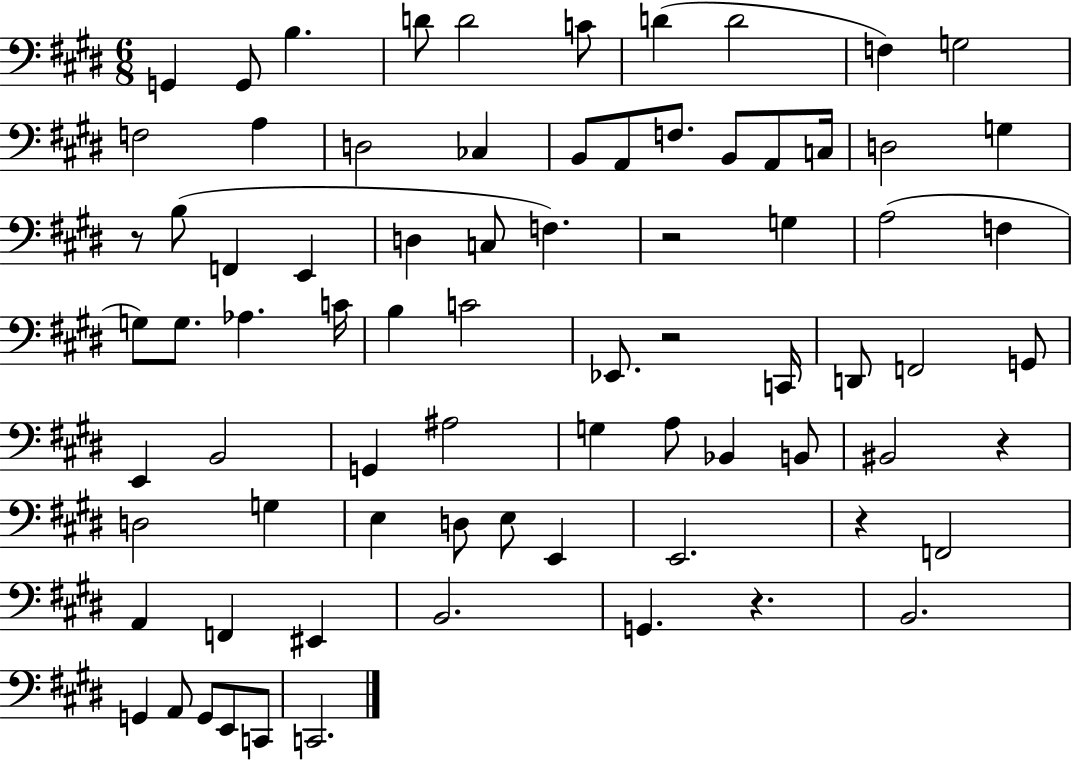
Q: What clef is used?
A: bass